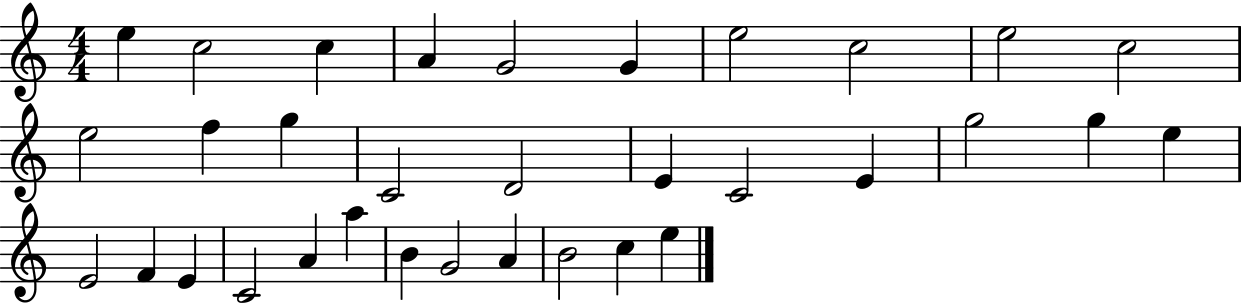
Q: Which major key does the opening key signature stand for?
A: C major